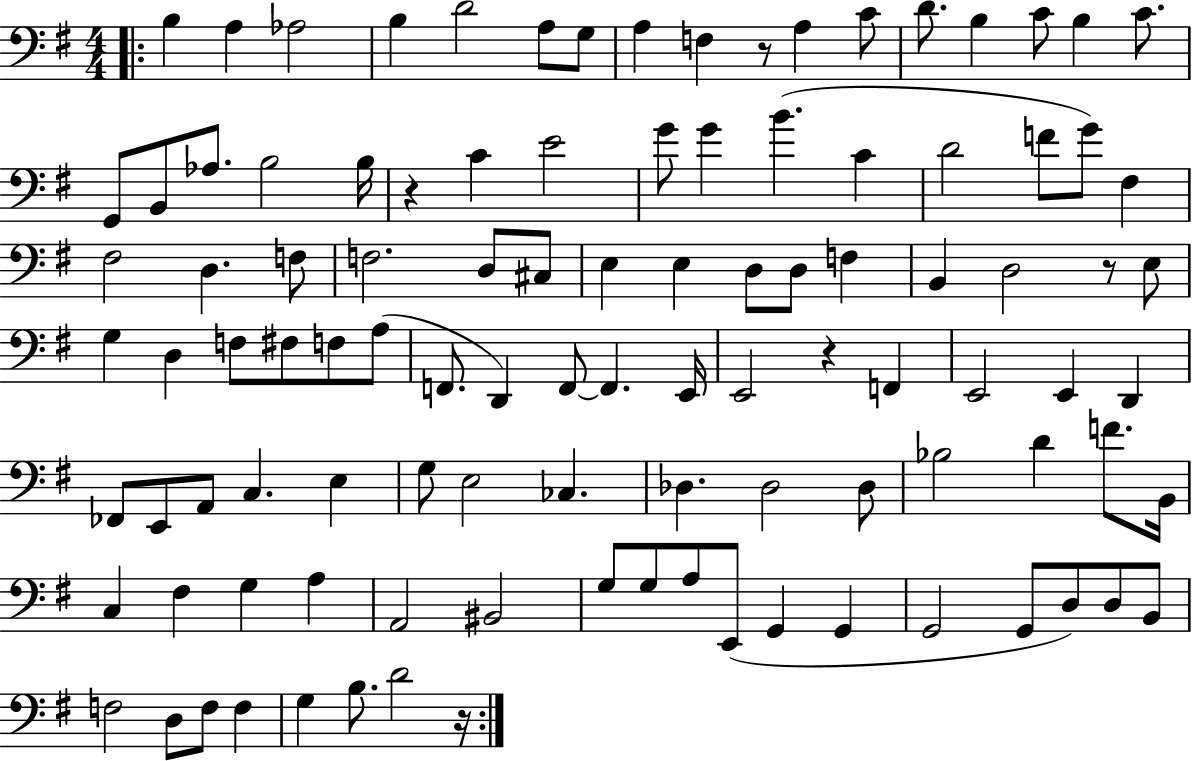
B3/q A3/q Ab3/h B3/q D4/h A3/e G3/e A3/q F3/q R/e A3/q C4/e D4/e. B3/q C4/e B3/q C4/e. G2/e B2/e Ab3/e. B3/h B3/s R/q C4/q E4/h G4/e G4/q B4/q. C4/q D4/h F4/e G4/e F#3/q F#3/h D3/q. F3/e F3/h. D3/e C#3/e E3/q E3/q D3/e D3/e F3/q B2/q D3/h R/e E3/e G3/q D3/q F3/e F#3/e F3/e A3/e F2/e. D2/q F2/e F2/q. E2/s E2/h R/q F2/q E2/h E2/q D2/q Fb2/e E2/e A2/e C3/q. E3/q G3/e E3/h Cb3/q. Db3/q. Db3/h Db3/e Bb3/h D4/q F4/e. B2/s C3/q F#3/q G3/q A3/q A2/h B#2/h G3/e G3/e A3/e E2/e G2/q G2/q G2/h G2/e D3/e D3/e B2/e F3/h D3/e F3/e F3/q G3/q B3/e. D4/h R/s